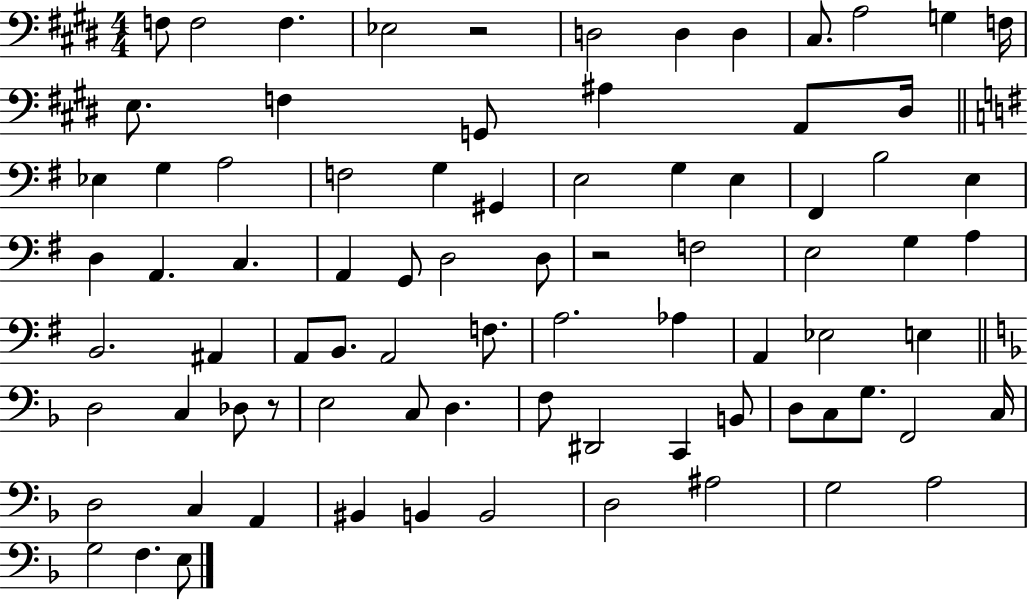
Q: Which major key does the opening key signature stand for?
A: E major